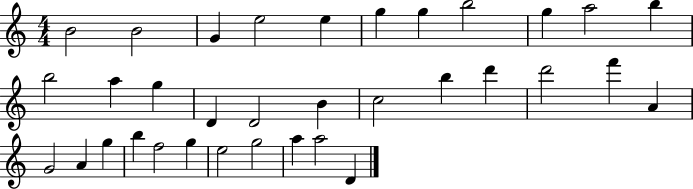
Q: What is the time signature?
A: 4/4